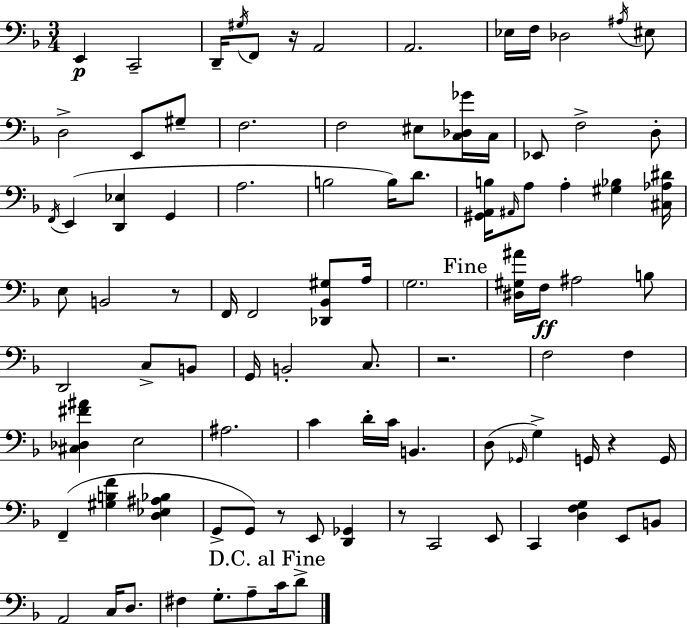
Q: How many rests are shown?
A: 6